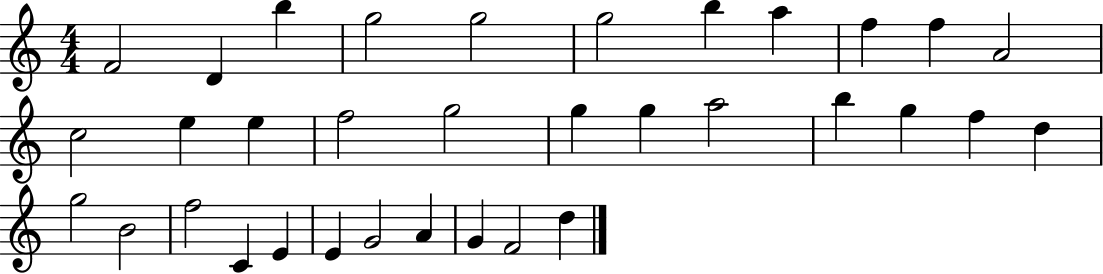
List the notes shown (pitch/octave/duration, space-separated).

F4/h D4/q B5/q G5/h G5/h G5/h B5/q A5/q F5/q F5/q A4/h C5/h E5/q E5/q F5/h G5/h G5/q G5/q A5/h B5/q G5/q F5/q D5/q G5/h B4/h F5/h C4/q E4/q E4/q G4/h A4/q G4/q F4/h D5/q